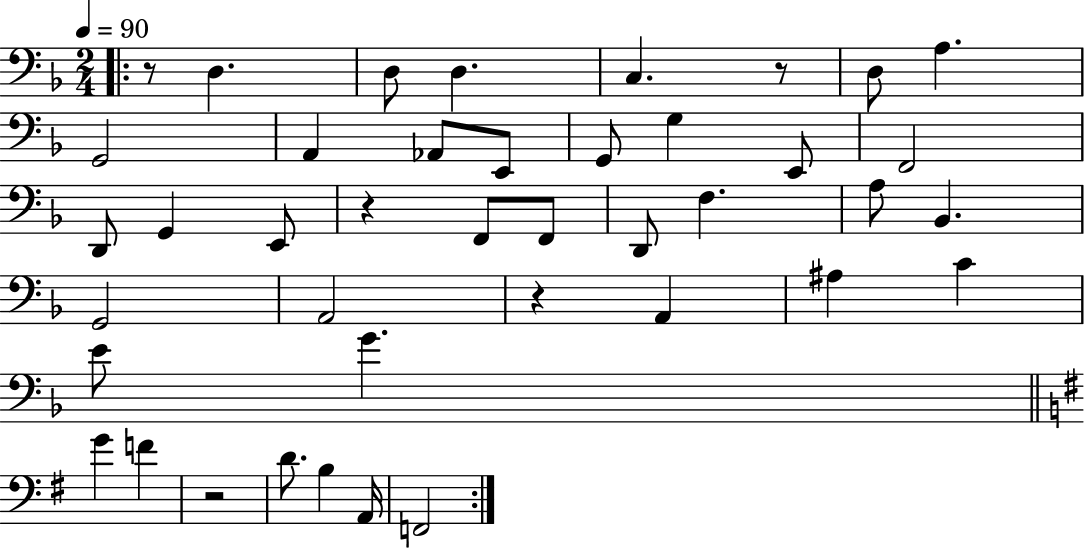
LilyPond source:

{
  \clef bass
  \numericTimeSignature
  \time 2/4
  \key f \major
  \tempo 4 = 90
  \repeat volta 2 { \bar ".|:" r8 d4. | d8 d4. | c4. r8 | d8 a4. | \break g,2 | a,4 aes,8 e,8 | g,8 g4 e,8 | f,2 | \break d,8 g,4 e,8 | r4 f,8 f,8 | d,8 f4. | a8 bes,4. | \break g,2 | a,2 | r4 a,4 | ais4 c'4 | \break e'8 g'4. | \bar "||" \break \key g \major g'4 f'4 | r2 | d'8. b4 a,16 | f,2 | \break }
}